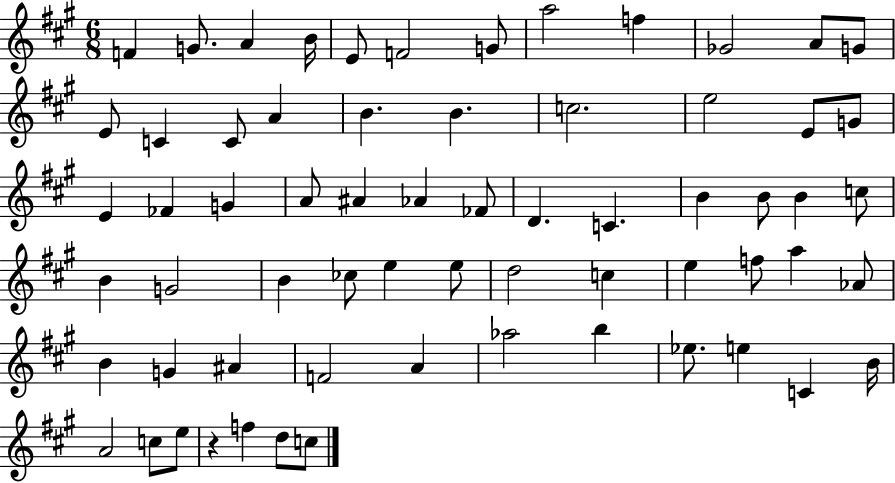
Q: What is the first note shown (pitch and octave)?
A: F4